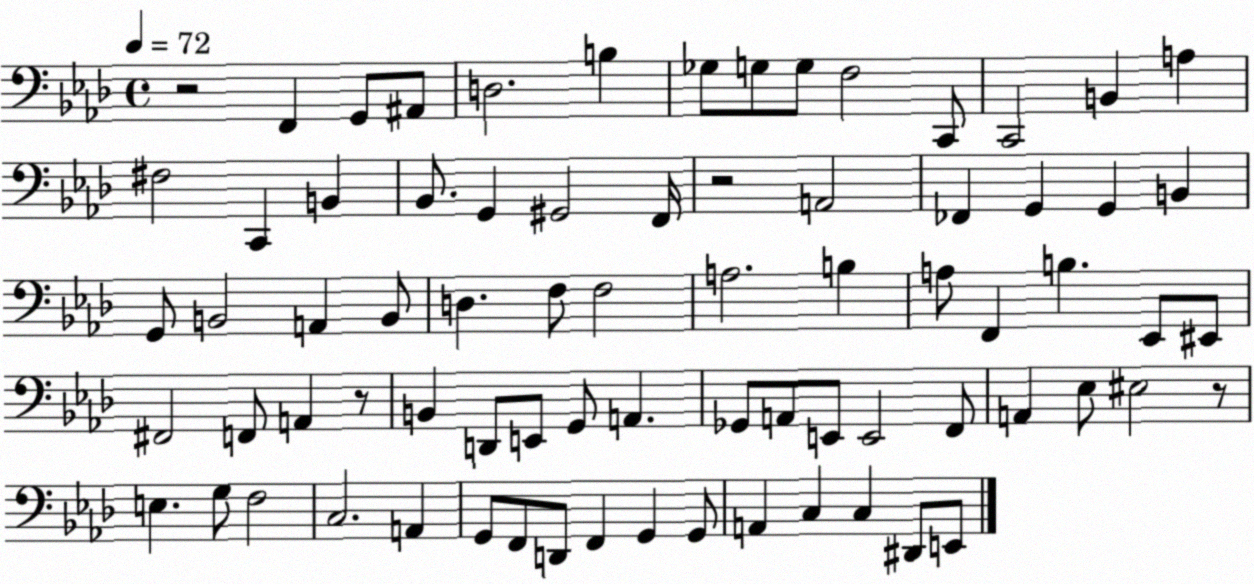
X:1
T:
M:C
L:1/8
Q:1/4=72
K:Ab clef=bass
z4 F,,2 G,, ^A,, | =D,6 =B,2 | _G, =G, =G, F,4 C,, | C,,4 =B,,2 =A,2 |
^F,4 C,,2 =B,,2 | B,,3/2 G,,2 ^G,,4 F,,/2 | z4 =A,,4 | _F,,2 G,,2 G,,2 =B,,2 |
G,, =B,,4 =A,,2 =B,, | =D,3 F, F,4 | =A,6 =B,2 | =A, F,,2 =B,3 E,, ^E,, |
^F,,4 =F,, =A,,2 z | =B,,2 =D,, =E,, G,, =A,,3 | _G,, =A,, =E,, =E,,4 F,, | =A,,2 E, ^E,4 z |
=E,3 G, F,4 | C,6 =A,,2 | G,, F,, =D,, F,,2 G,,2 G,, | =A,,2 C,2 C,2 ^D,, =E,, |]